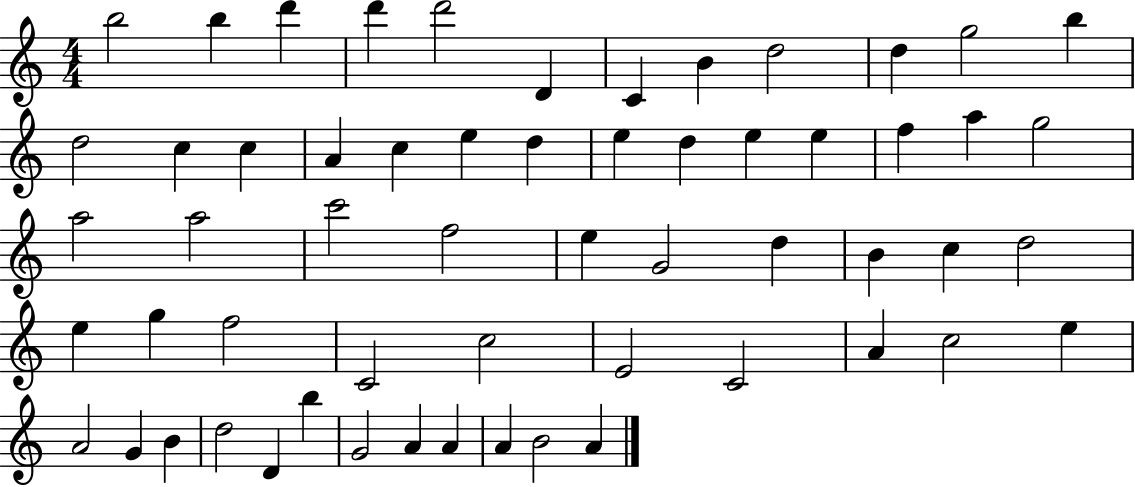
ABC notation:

X:1
T:
M:4/4
L:1/8
K:C
b4 b2 d'2 | d'2 d'4 D2 | C2 B2 d4 | d2 g4 b2 |
d4 c2 c2 | A2 c2 e2 d2 | e2 d2 e2 e2 | f2 a2 g4 |
a4 a4 | c'4 f4 | e2 G4 d2 | B2 c2 d4 |
e2 g2 f4 | C4 c4 | E4 C4 | A2 c4 e2 |
A4 G2 B2 | d4 D2 b2 | G4 A2 A2 | A2 B4 A2 |]